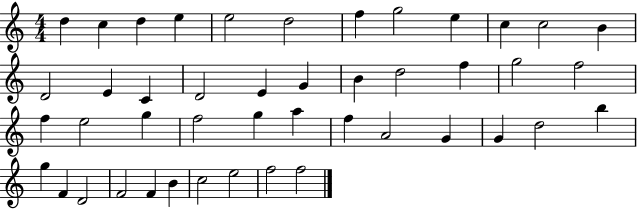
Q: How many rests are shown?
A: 0